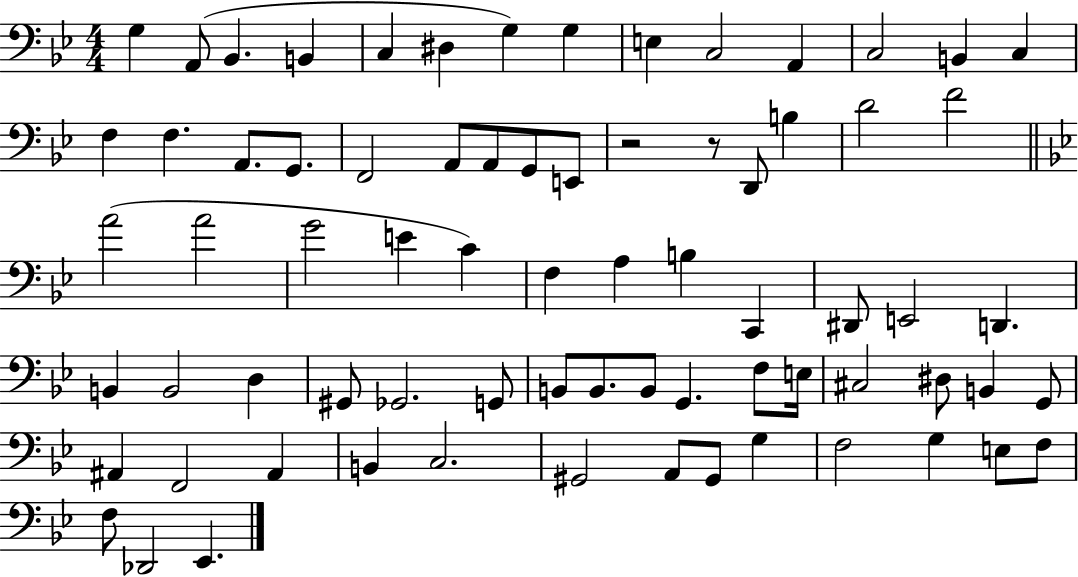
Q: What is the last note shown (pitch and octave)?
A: Eb2